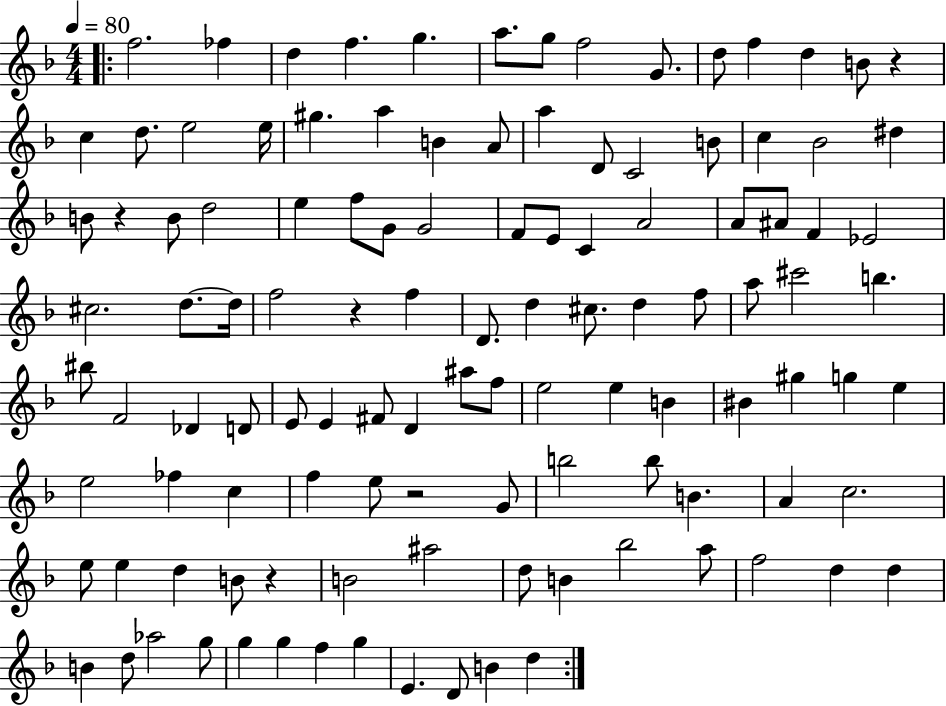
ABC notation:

X:1
T:
M:4/4
L:1/8
Q:1/4=80
K:F
|: f6 _f2 | d2 f3 g3 | a3/2 g f4 G3/2 | d f2 d2 =B z2 |
c2 d3/2 e4 e/2 | ^g3 a2 =B2 A | a2 D C4 =B | c2 B4 ^d2 |
=B z2 =B d4 | e2 f G G4 | F E C2 A4 | A ^A F2 _E4 |
^c6 d3/2- d/2 | f4 z2 f2 | D3/2 d2 ^c3/2 d2 f | a ^c'4 =b3 |
^b F4 _D2 =D | E E2 ^F D2 ^a =f | e4 e2 =B2 | ^B2 ^g2 =g2 e2 |
e4 _f2 c2 | f2 e z4 G | =b4 =b =B3 | A2 c6 |
e e2 d2 =B z2 | =B4 ^a4 | d =B2 _b4 a | f4 d2 d2 |
=B2 d _a4 g | g2 g2 f2 g2 | E3 D =B2 d2 :|